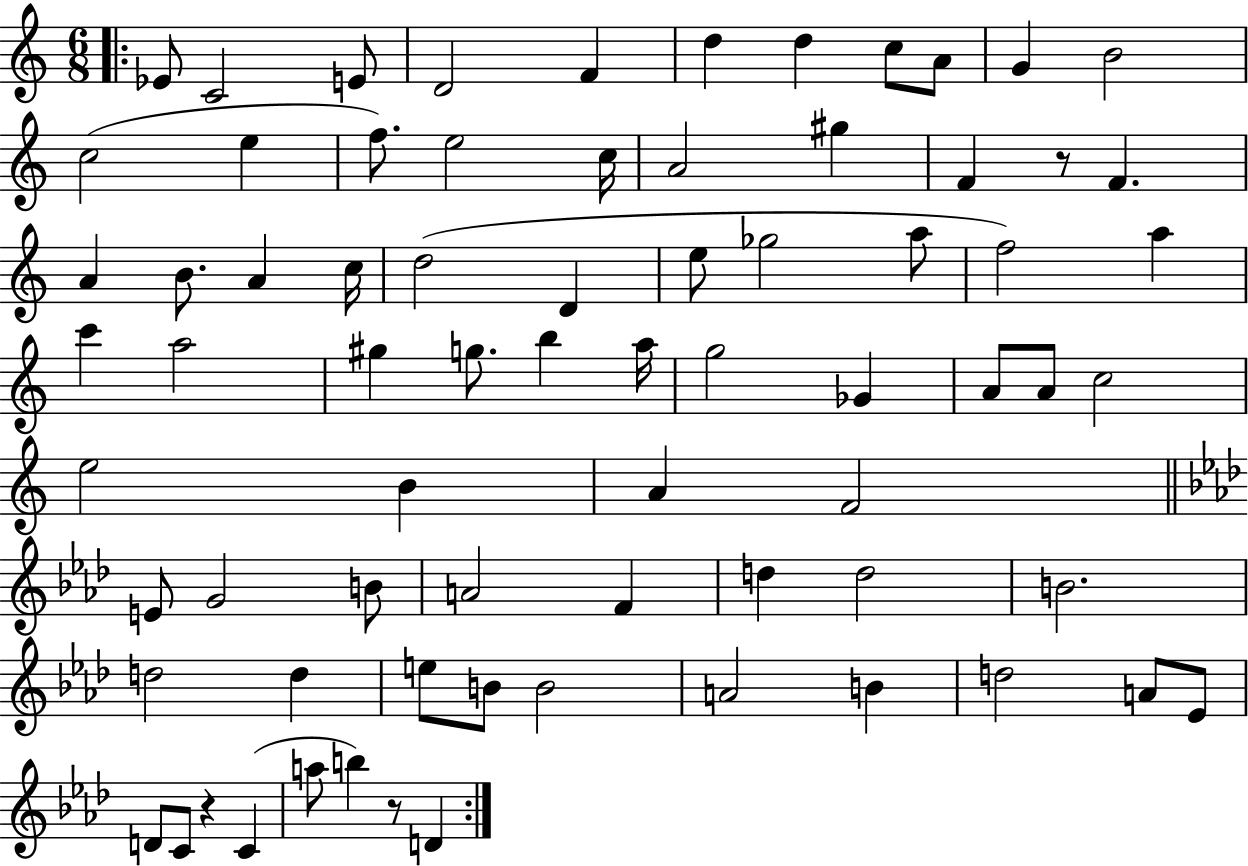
X:1
T:
M:6/8
L:1/8
K:C
|: _E C4 =E | D4 F2 | d2 d2 c A | G2 B4 |
(c4 e2 | f3/2) e4 c/2 | A4 ^g2 | F2 z F3 |
A2 B3/2 A2 c/2 | (d4 D2 | e _g4 a | f4) a2 |
c'2 a4 | ^g2 =g3/2 b2 a/2 | g4 _G2 | A A c4 |
e4 B2 | A2 F4 ||
K:Fm
=E G4 =B | =A4 F2 | =d2 =d4 | =B6 |
=d4 =d2 | =e =B =B4 | =A4 =B2 | =d4 =A E |
=D C z2 (C2 | =a =b2) z =D2 :|